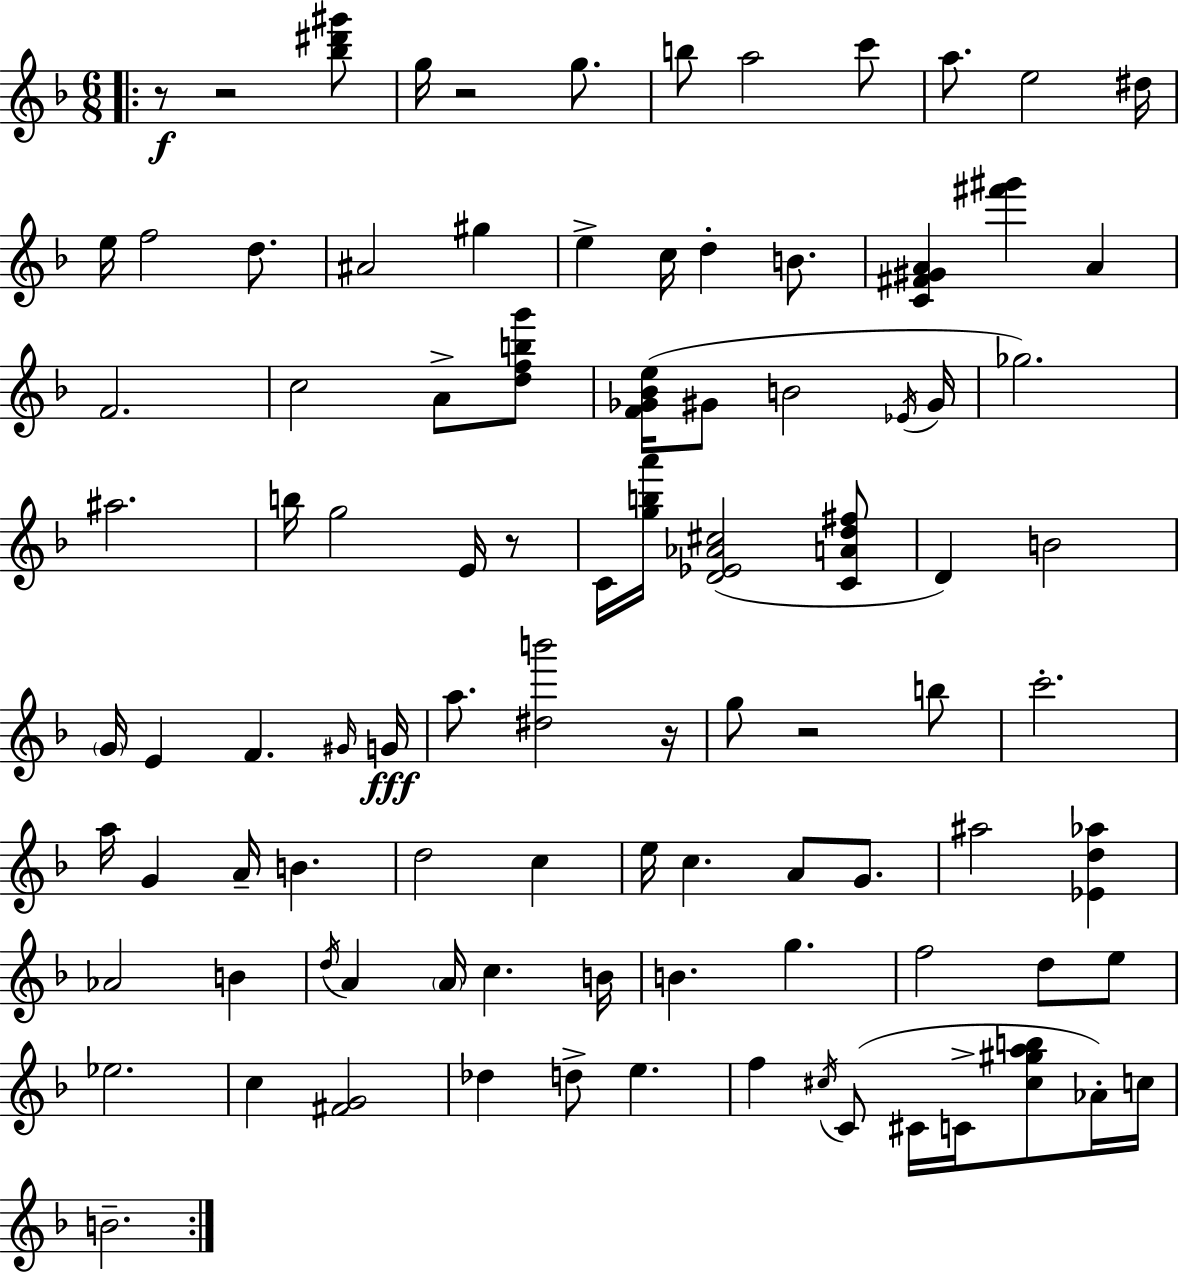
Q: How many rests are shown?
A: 6